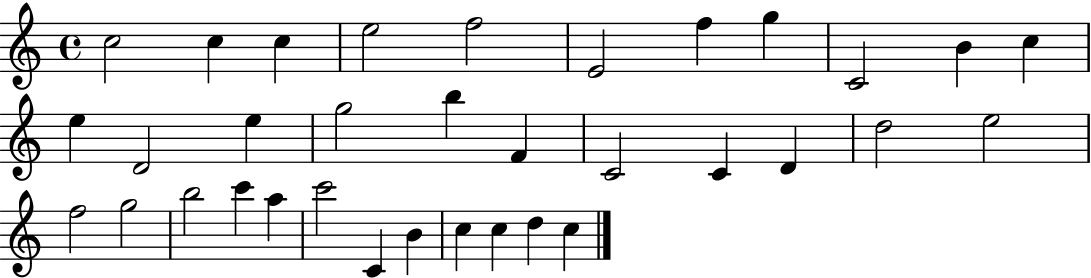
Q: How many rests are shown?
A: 0